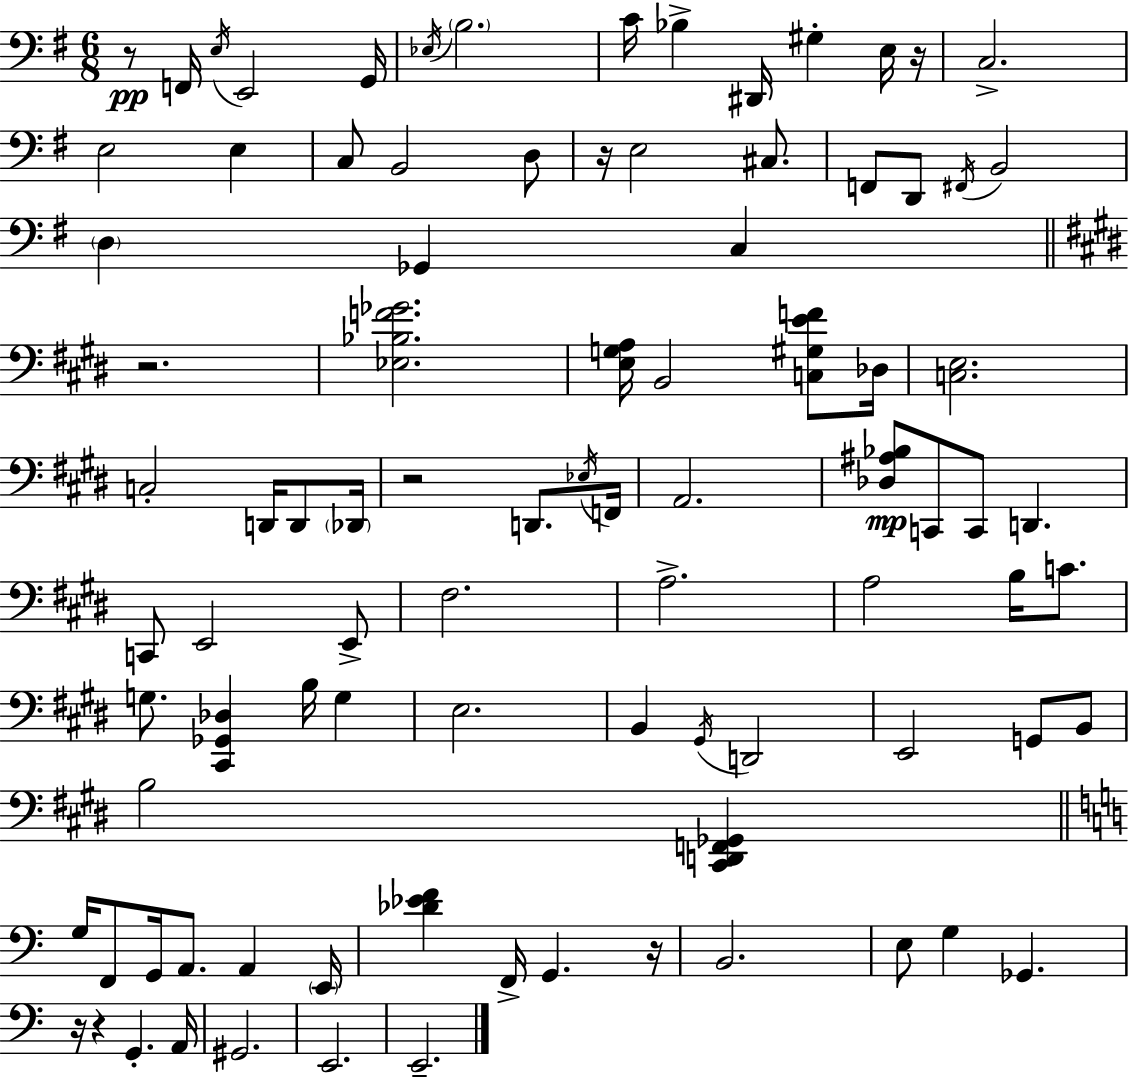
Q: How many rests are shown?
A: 8